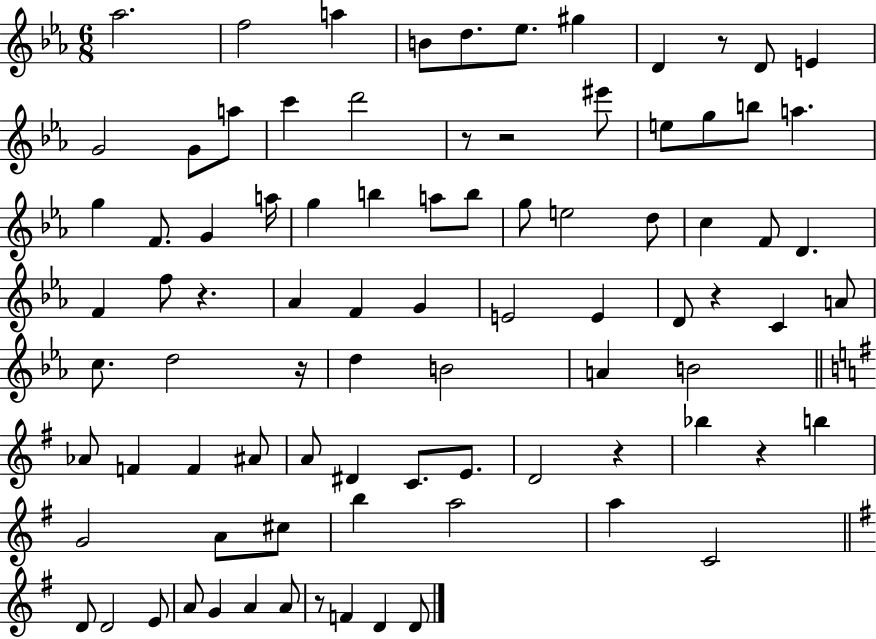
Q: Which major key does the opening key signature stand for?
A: Eb major